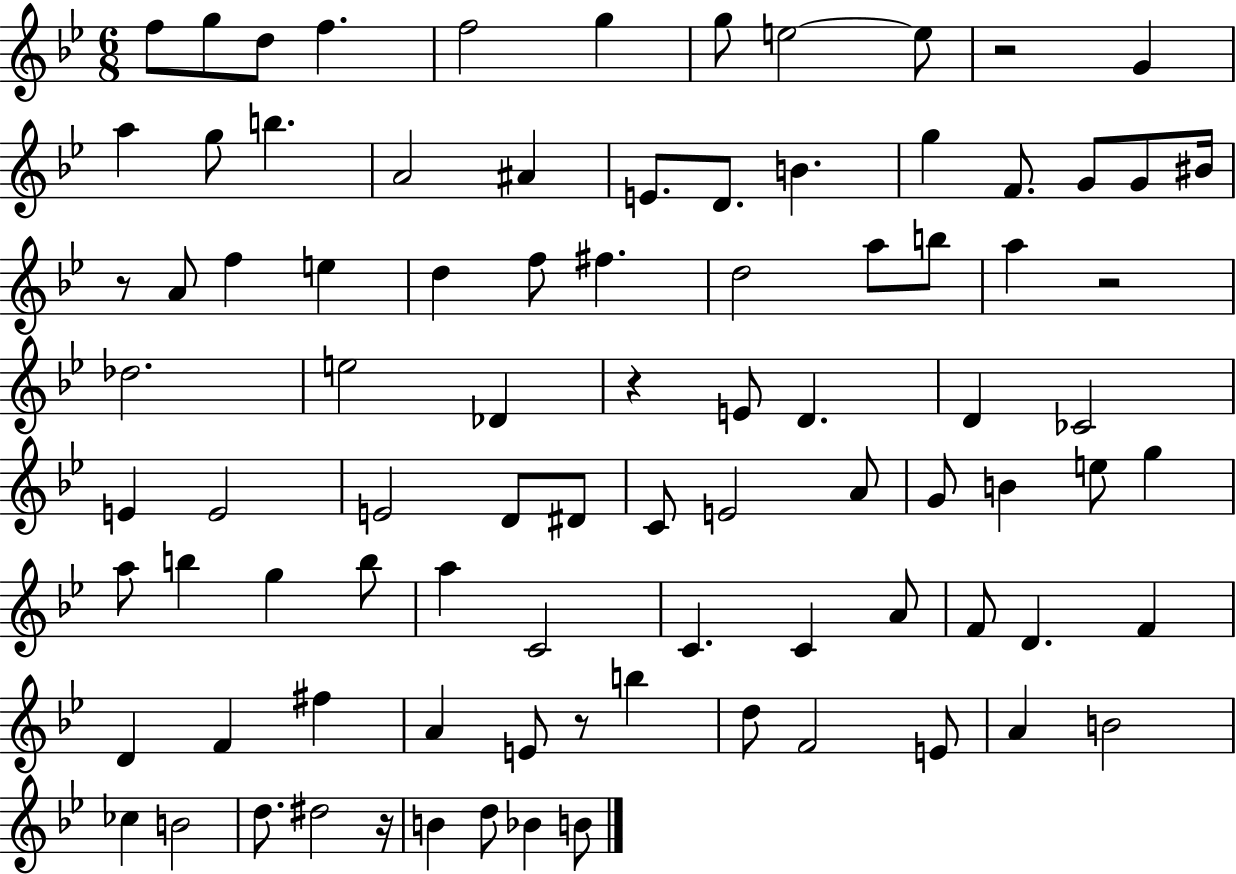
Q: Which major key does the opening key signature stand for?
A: Bb major